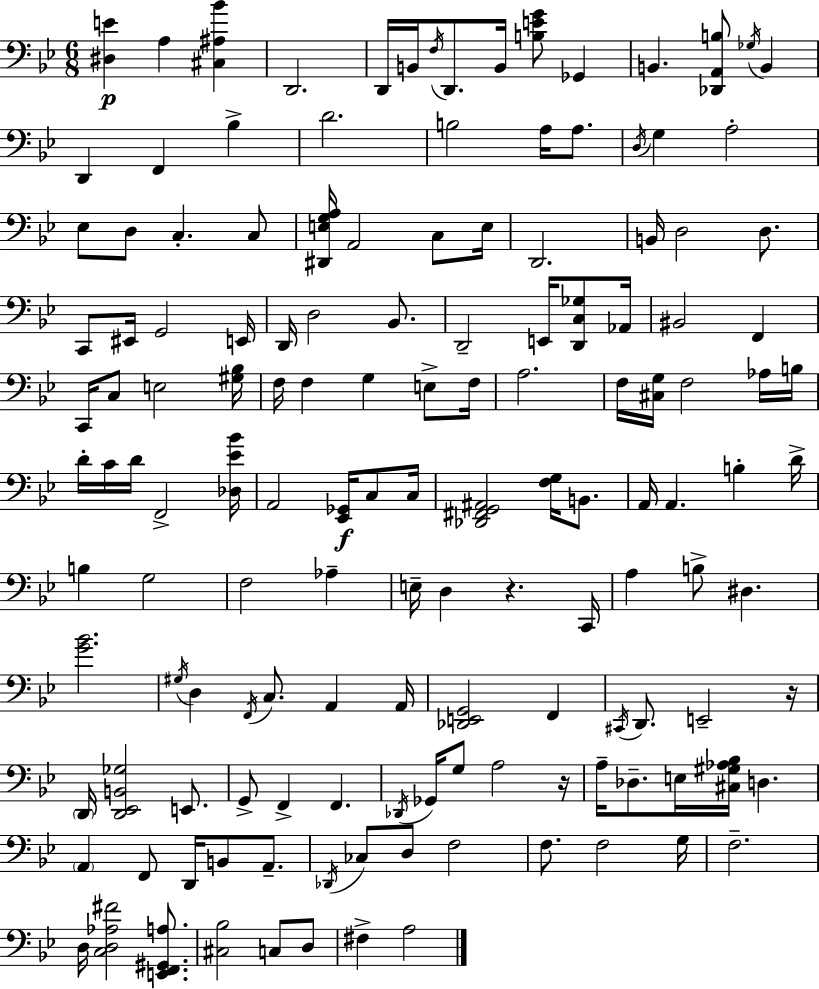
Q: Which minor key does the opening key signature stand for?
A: G minor